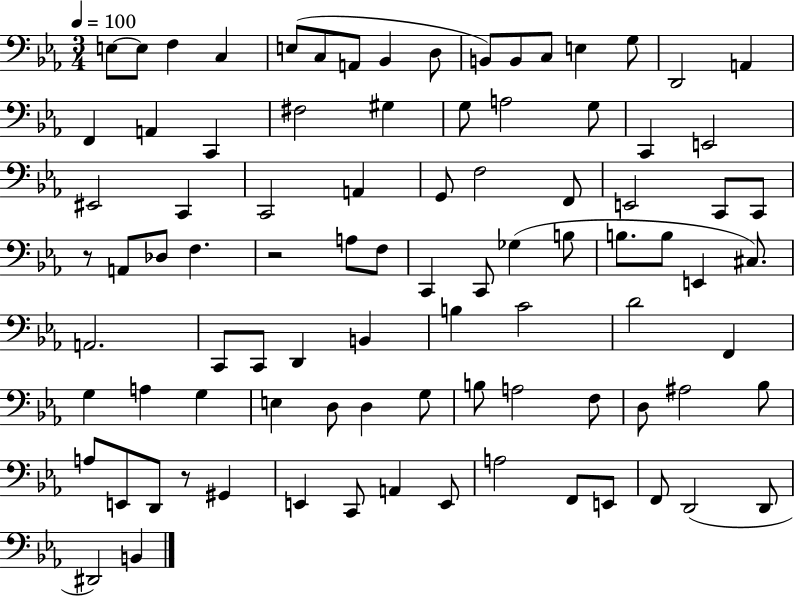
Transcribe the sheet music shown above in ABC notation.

X:1
T:
M:3/4
L:1/8
Q:1/4=100
K:Eb clef=bass
=E,- =E, F,2 C,2 | (=E, C, =A,, B,,2 D, | =B,,) =B,, C, =E,2 G, | D,,4 =A,,2 |
F,,2 =A,,2 C,,2 | ^F,4 ^G,2 | G, =A,4 G, | C,,2 =E,,4 |
^E,,4 C,,2 | C,,4 =A,,2 | G,, F,4 F,, | =E,,4 C,, C,, |
z =A,, _D, F,3 | z4 =A, F, | C,,2 C,, (_G,2 =B, | =B,3/2 =B, =E,,2 ^C,3/2) |
=A,,6 | C,, C,, D,,2 =B,,2 | =B,2 C4 | D4 F,,2 |
G,2 =A,2 G,2 | =E,2 D, D,2 G, | =B, =A,4 F, | D, ^A,4 B, |
=A, =E,, D,, z ^G,,2 | =E,,2 C,, =A,,2 =E,, | =A,4 F,, =E,, | F,, (D,,4 D,, |
^D,,4) =B,,2 |]